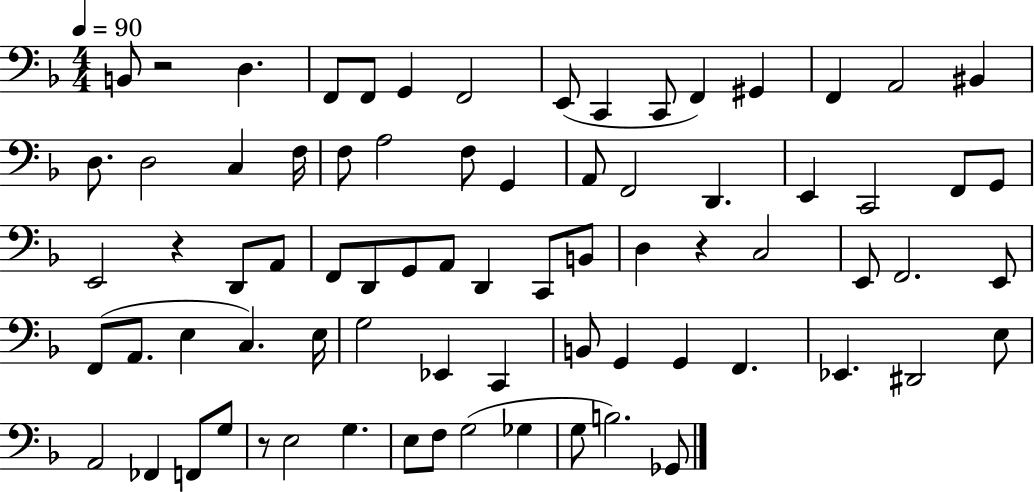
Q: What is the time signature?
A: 4/4